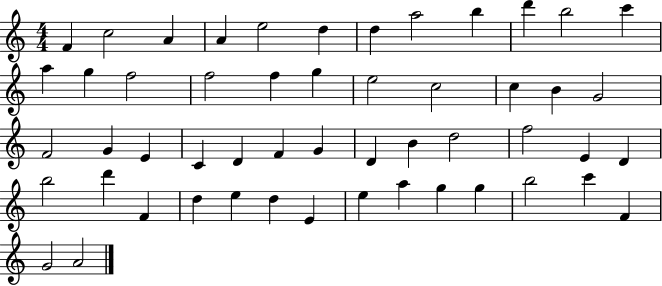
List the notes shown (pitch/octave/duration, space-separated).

F4/q C5/h A4/q A4/q E5/h D5/q D5/q A5/h B5/q D6/q B5/h C6/q A5/q G5/q F5/h F5/h F5/q G5/q E5/h C5/h C5/q B4/q G4/h F4/h G4/q E4/q C4/q D4/q F4/q G4/q D4/q B4/q D5/h F5/h E4/q D4/q B5/h D6/q F4/q D5/q E5/q D5/q E4/q E5/q A5/q G5/q G5/q B5/h C6/q F4/q G4/h A4/h